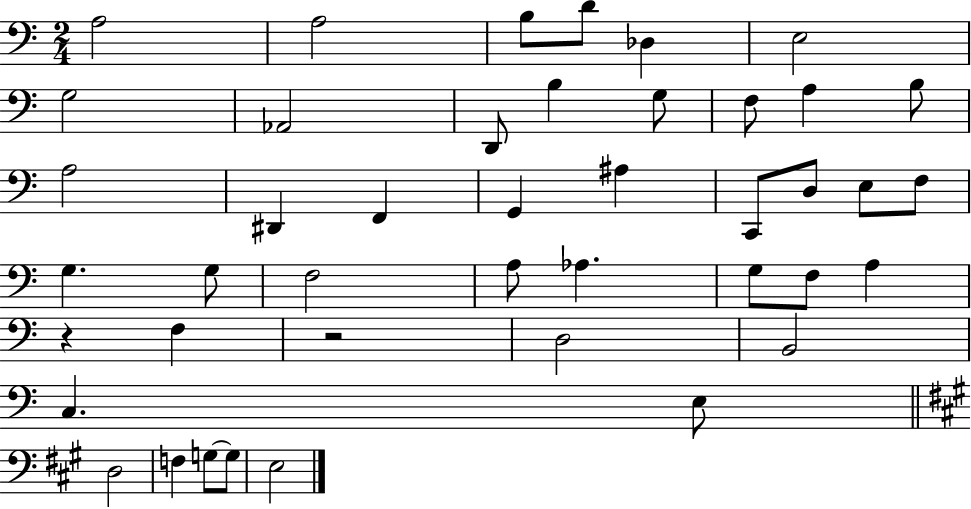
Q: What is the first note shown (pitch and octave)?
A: A3